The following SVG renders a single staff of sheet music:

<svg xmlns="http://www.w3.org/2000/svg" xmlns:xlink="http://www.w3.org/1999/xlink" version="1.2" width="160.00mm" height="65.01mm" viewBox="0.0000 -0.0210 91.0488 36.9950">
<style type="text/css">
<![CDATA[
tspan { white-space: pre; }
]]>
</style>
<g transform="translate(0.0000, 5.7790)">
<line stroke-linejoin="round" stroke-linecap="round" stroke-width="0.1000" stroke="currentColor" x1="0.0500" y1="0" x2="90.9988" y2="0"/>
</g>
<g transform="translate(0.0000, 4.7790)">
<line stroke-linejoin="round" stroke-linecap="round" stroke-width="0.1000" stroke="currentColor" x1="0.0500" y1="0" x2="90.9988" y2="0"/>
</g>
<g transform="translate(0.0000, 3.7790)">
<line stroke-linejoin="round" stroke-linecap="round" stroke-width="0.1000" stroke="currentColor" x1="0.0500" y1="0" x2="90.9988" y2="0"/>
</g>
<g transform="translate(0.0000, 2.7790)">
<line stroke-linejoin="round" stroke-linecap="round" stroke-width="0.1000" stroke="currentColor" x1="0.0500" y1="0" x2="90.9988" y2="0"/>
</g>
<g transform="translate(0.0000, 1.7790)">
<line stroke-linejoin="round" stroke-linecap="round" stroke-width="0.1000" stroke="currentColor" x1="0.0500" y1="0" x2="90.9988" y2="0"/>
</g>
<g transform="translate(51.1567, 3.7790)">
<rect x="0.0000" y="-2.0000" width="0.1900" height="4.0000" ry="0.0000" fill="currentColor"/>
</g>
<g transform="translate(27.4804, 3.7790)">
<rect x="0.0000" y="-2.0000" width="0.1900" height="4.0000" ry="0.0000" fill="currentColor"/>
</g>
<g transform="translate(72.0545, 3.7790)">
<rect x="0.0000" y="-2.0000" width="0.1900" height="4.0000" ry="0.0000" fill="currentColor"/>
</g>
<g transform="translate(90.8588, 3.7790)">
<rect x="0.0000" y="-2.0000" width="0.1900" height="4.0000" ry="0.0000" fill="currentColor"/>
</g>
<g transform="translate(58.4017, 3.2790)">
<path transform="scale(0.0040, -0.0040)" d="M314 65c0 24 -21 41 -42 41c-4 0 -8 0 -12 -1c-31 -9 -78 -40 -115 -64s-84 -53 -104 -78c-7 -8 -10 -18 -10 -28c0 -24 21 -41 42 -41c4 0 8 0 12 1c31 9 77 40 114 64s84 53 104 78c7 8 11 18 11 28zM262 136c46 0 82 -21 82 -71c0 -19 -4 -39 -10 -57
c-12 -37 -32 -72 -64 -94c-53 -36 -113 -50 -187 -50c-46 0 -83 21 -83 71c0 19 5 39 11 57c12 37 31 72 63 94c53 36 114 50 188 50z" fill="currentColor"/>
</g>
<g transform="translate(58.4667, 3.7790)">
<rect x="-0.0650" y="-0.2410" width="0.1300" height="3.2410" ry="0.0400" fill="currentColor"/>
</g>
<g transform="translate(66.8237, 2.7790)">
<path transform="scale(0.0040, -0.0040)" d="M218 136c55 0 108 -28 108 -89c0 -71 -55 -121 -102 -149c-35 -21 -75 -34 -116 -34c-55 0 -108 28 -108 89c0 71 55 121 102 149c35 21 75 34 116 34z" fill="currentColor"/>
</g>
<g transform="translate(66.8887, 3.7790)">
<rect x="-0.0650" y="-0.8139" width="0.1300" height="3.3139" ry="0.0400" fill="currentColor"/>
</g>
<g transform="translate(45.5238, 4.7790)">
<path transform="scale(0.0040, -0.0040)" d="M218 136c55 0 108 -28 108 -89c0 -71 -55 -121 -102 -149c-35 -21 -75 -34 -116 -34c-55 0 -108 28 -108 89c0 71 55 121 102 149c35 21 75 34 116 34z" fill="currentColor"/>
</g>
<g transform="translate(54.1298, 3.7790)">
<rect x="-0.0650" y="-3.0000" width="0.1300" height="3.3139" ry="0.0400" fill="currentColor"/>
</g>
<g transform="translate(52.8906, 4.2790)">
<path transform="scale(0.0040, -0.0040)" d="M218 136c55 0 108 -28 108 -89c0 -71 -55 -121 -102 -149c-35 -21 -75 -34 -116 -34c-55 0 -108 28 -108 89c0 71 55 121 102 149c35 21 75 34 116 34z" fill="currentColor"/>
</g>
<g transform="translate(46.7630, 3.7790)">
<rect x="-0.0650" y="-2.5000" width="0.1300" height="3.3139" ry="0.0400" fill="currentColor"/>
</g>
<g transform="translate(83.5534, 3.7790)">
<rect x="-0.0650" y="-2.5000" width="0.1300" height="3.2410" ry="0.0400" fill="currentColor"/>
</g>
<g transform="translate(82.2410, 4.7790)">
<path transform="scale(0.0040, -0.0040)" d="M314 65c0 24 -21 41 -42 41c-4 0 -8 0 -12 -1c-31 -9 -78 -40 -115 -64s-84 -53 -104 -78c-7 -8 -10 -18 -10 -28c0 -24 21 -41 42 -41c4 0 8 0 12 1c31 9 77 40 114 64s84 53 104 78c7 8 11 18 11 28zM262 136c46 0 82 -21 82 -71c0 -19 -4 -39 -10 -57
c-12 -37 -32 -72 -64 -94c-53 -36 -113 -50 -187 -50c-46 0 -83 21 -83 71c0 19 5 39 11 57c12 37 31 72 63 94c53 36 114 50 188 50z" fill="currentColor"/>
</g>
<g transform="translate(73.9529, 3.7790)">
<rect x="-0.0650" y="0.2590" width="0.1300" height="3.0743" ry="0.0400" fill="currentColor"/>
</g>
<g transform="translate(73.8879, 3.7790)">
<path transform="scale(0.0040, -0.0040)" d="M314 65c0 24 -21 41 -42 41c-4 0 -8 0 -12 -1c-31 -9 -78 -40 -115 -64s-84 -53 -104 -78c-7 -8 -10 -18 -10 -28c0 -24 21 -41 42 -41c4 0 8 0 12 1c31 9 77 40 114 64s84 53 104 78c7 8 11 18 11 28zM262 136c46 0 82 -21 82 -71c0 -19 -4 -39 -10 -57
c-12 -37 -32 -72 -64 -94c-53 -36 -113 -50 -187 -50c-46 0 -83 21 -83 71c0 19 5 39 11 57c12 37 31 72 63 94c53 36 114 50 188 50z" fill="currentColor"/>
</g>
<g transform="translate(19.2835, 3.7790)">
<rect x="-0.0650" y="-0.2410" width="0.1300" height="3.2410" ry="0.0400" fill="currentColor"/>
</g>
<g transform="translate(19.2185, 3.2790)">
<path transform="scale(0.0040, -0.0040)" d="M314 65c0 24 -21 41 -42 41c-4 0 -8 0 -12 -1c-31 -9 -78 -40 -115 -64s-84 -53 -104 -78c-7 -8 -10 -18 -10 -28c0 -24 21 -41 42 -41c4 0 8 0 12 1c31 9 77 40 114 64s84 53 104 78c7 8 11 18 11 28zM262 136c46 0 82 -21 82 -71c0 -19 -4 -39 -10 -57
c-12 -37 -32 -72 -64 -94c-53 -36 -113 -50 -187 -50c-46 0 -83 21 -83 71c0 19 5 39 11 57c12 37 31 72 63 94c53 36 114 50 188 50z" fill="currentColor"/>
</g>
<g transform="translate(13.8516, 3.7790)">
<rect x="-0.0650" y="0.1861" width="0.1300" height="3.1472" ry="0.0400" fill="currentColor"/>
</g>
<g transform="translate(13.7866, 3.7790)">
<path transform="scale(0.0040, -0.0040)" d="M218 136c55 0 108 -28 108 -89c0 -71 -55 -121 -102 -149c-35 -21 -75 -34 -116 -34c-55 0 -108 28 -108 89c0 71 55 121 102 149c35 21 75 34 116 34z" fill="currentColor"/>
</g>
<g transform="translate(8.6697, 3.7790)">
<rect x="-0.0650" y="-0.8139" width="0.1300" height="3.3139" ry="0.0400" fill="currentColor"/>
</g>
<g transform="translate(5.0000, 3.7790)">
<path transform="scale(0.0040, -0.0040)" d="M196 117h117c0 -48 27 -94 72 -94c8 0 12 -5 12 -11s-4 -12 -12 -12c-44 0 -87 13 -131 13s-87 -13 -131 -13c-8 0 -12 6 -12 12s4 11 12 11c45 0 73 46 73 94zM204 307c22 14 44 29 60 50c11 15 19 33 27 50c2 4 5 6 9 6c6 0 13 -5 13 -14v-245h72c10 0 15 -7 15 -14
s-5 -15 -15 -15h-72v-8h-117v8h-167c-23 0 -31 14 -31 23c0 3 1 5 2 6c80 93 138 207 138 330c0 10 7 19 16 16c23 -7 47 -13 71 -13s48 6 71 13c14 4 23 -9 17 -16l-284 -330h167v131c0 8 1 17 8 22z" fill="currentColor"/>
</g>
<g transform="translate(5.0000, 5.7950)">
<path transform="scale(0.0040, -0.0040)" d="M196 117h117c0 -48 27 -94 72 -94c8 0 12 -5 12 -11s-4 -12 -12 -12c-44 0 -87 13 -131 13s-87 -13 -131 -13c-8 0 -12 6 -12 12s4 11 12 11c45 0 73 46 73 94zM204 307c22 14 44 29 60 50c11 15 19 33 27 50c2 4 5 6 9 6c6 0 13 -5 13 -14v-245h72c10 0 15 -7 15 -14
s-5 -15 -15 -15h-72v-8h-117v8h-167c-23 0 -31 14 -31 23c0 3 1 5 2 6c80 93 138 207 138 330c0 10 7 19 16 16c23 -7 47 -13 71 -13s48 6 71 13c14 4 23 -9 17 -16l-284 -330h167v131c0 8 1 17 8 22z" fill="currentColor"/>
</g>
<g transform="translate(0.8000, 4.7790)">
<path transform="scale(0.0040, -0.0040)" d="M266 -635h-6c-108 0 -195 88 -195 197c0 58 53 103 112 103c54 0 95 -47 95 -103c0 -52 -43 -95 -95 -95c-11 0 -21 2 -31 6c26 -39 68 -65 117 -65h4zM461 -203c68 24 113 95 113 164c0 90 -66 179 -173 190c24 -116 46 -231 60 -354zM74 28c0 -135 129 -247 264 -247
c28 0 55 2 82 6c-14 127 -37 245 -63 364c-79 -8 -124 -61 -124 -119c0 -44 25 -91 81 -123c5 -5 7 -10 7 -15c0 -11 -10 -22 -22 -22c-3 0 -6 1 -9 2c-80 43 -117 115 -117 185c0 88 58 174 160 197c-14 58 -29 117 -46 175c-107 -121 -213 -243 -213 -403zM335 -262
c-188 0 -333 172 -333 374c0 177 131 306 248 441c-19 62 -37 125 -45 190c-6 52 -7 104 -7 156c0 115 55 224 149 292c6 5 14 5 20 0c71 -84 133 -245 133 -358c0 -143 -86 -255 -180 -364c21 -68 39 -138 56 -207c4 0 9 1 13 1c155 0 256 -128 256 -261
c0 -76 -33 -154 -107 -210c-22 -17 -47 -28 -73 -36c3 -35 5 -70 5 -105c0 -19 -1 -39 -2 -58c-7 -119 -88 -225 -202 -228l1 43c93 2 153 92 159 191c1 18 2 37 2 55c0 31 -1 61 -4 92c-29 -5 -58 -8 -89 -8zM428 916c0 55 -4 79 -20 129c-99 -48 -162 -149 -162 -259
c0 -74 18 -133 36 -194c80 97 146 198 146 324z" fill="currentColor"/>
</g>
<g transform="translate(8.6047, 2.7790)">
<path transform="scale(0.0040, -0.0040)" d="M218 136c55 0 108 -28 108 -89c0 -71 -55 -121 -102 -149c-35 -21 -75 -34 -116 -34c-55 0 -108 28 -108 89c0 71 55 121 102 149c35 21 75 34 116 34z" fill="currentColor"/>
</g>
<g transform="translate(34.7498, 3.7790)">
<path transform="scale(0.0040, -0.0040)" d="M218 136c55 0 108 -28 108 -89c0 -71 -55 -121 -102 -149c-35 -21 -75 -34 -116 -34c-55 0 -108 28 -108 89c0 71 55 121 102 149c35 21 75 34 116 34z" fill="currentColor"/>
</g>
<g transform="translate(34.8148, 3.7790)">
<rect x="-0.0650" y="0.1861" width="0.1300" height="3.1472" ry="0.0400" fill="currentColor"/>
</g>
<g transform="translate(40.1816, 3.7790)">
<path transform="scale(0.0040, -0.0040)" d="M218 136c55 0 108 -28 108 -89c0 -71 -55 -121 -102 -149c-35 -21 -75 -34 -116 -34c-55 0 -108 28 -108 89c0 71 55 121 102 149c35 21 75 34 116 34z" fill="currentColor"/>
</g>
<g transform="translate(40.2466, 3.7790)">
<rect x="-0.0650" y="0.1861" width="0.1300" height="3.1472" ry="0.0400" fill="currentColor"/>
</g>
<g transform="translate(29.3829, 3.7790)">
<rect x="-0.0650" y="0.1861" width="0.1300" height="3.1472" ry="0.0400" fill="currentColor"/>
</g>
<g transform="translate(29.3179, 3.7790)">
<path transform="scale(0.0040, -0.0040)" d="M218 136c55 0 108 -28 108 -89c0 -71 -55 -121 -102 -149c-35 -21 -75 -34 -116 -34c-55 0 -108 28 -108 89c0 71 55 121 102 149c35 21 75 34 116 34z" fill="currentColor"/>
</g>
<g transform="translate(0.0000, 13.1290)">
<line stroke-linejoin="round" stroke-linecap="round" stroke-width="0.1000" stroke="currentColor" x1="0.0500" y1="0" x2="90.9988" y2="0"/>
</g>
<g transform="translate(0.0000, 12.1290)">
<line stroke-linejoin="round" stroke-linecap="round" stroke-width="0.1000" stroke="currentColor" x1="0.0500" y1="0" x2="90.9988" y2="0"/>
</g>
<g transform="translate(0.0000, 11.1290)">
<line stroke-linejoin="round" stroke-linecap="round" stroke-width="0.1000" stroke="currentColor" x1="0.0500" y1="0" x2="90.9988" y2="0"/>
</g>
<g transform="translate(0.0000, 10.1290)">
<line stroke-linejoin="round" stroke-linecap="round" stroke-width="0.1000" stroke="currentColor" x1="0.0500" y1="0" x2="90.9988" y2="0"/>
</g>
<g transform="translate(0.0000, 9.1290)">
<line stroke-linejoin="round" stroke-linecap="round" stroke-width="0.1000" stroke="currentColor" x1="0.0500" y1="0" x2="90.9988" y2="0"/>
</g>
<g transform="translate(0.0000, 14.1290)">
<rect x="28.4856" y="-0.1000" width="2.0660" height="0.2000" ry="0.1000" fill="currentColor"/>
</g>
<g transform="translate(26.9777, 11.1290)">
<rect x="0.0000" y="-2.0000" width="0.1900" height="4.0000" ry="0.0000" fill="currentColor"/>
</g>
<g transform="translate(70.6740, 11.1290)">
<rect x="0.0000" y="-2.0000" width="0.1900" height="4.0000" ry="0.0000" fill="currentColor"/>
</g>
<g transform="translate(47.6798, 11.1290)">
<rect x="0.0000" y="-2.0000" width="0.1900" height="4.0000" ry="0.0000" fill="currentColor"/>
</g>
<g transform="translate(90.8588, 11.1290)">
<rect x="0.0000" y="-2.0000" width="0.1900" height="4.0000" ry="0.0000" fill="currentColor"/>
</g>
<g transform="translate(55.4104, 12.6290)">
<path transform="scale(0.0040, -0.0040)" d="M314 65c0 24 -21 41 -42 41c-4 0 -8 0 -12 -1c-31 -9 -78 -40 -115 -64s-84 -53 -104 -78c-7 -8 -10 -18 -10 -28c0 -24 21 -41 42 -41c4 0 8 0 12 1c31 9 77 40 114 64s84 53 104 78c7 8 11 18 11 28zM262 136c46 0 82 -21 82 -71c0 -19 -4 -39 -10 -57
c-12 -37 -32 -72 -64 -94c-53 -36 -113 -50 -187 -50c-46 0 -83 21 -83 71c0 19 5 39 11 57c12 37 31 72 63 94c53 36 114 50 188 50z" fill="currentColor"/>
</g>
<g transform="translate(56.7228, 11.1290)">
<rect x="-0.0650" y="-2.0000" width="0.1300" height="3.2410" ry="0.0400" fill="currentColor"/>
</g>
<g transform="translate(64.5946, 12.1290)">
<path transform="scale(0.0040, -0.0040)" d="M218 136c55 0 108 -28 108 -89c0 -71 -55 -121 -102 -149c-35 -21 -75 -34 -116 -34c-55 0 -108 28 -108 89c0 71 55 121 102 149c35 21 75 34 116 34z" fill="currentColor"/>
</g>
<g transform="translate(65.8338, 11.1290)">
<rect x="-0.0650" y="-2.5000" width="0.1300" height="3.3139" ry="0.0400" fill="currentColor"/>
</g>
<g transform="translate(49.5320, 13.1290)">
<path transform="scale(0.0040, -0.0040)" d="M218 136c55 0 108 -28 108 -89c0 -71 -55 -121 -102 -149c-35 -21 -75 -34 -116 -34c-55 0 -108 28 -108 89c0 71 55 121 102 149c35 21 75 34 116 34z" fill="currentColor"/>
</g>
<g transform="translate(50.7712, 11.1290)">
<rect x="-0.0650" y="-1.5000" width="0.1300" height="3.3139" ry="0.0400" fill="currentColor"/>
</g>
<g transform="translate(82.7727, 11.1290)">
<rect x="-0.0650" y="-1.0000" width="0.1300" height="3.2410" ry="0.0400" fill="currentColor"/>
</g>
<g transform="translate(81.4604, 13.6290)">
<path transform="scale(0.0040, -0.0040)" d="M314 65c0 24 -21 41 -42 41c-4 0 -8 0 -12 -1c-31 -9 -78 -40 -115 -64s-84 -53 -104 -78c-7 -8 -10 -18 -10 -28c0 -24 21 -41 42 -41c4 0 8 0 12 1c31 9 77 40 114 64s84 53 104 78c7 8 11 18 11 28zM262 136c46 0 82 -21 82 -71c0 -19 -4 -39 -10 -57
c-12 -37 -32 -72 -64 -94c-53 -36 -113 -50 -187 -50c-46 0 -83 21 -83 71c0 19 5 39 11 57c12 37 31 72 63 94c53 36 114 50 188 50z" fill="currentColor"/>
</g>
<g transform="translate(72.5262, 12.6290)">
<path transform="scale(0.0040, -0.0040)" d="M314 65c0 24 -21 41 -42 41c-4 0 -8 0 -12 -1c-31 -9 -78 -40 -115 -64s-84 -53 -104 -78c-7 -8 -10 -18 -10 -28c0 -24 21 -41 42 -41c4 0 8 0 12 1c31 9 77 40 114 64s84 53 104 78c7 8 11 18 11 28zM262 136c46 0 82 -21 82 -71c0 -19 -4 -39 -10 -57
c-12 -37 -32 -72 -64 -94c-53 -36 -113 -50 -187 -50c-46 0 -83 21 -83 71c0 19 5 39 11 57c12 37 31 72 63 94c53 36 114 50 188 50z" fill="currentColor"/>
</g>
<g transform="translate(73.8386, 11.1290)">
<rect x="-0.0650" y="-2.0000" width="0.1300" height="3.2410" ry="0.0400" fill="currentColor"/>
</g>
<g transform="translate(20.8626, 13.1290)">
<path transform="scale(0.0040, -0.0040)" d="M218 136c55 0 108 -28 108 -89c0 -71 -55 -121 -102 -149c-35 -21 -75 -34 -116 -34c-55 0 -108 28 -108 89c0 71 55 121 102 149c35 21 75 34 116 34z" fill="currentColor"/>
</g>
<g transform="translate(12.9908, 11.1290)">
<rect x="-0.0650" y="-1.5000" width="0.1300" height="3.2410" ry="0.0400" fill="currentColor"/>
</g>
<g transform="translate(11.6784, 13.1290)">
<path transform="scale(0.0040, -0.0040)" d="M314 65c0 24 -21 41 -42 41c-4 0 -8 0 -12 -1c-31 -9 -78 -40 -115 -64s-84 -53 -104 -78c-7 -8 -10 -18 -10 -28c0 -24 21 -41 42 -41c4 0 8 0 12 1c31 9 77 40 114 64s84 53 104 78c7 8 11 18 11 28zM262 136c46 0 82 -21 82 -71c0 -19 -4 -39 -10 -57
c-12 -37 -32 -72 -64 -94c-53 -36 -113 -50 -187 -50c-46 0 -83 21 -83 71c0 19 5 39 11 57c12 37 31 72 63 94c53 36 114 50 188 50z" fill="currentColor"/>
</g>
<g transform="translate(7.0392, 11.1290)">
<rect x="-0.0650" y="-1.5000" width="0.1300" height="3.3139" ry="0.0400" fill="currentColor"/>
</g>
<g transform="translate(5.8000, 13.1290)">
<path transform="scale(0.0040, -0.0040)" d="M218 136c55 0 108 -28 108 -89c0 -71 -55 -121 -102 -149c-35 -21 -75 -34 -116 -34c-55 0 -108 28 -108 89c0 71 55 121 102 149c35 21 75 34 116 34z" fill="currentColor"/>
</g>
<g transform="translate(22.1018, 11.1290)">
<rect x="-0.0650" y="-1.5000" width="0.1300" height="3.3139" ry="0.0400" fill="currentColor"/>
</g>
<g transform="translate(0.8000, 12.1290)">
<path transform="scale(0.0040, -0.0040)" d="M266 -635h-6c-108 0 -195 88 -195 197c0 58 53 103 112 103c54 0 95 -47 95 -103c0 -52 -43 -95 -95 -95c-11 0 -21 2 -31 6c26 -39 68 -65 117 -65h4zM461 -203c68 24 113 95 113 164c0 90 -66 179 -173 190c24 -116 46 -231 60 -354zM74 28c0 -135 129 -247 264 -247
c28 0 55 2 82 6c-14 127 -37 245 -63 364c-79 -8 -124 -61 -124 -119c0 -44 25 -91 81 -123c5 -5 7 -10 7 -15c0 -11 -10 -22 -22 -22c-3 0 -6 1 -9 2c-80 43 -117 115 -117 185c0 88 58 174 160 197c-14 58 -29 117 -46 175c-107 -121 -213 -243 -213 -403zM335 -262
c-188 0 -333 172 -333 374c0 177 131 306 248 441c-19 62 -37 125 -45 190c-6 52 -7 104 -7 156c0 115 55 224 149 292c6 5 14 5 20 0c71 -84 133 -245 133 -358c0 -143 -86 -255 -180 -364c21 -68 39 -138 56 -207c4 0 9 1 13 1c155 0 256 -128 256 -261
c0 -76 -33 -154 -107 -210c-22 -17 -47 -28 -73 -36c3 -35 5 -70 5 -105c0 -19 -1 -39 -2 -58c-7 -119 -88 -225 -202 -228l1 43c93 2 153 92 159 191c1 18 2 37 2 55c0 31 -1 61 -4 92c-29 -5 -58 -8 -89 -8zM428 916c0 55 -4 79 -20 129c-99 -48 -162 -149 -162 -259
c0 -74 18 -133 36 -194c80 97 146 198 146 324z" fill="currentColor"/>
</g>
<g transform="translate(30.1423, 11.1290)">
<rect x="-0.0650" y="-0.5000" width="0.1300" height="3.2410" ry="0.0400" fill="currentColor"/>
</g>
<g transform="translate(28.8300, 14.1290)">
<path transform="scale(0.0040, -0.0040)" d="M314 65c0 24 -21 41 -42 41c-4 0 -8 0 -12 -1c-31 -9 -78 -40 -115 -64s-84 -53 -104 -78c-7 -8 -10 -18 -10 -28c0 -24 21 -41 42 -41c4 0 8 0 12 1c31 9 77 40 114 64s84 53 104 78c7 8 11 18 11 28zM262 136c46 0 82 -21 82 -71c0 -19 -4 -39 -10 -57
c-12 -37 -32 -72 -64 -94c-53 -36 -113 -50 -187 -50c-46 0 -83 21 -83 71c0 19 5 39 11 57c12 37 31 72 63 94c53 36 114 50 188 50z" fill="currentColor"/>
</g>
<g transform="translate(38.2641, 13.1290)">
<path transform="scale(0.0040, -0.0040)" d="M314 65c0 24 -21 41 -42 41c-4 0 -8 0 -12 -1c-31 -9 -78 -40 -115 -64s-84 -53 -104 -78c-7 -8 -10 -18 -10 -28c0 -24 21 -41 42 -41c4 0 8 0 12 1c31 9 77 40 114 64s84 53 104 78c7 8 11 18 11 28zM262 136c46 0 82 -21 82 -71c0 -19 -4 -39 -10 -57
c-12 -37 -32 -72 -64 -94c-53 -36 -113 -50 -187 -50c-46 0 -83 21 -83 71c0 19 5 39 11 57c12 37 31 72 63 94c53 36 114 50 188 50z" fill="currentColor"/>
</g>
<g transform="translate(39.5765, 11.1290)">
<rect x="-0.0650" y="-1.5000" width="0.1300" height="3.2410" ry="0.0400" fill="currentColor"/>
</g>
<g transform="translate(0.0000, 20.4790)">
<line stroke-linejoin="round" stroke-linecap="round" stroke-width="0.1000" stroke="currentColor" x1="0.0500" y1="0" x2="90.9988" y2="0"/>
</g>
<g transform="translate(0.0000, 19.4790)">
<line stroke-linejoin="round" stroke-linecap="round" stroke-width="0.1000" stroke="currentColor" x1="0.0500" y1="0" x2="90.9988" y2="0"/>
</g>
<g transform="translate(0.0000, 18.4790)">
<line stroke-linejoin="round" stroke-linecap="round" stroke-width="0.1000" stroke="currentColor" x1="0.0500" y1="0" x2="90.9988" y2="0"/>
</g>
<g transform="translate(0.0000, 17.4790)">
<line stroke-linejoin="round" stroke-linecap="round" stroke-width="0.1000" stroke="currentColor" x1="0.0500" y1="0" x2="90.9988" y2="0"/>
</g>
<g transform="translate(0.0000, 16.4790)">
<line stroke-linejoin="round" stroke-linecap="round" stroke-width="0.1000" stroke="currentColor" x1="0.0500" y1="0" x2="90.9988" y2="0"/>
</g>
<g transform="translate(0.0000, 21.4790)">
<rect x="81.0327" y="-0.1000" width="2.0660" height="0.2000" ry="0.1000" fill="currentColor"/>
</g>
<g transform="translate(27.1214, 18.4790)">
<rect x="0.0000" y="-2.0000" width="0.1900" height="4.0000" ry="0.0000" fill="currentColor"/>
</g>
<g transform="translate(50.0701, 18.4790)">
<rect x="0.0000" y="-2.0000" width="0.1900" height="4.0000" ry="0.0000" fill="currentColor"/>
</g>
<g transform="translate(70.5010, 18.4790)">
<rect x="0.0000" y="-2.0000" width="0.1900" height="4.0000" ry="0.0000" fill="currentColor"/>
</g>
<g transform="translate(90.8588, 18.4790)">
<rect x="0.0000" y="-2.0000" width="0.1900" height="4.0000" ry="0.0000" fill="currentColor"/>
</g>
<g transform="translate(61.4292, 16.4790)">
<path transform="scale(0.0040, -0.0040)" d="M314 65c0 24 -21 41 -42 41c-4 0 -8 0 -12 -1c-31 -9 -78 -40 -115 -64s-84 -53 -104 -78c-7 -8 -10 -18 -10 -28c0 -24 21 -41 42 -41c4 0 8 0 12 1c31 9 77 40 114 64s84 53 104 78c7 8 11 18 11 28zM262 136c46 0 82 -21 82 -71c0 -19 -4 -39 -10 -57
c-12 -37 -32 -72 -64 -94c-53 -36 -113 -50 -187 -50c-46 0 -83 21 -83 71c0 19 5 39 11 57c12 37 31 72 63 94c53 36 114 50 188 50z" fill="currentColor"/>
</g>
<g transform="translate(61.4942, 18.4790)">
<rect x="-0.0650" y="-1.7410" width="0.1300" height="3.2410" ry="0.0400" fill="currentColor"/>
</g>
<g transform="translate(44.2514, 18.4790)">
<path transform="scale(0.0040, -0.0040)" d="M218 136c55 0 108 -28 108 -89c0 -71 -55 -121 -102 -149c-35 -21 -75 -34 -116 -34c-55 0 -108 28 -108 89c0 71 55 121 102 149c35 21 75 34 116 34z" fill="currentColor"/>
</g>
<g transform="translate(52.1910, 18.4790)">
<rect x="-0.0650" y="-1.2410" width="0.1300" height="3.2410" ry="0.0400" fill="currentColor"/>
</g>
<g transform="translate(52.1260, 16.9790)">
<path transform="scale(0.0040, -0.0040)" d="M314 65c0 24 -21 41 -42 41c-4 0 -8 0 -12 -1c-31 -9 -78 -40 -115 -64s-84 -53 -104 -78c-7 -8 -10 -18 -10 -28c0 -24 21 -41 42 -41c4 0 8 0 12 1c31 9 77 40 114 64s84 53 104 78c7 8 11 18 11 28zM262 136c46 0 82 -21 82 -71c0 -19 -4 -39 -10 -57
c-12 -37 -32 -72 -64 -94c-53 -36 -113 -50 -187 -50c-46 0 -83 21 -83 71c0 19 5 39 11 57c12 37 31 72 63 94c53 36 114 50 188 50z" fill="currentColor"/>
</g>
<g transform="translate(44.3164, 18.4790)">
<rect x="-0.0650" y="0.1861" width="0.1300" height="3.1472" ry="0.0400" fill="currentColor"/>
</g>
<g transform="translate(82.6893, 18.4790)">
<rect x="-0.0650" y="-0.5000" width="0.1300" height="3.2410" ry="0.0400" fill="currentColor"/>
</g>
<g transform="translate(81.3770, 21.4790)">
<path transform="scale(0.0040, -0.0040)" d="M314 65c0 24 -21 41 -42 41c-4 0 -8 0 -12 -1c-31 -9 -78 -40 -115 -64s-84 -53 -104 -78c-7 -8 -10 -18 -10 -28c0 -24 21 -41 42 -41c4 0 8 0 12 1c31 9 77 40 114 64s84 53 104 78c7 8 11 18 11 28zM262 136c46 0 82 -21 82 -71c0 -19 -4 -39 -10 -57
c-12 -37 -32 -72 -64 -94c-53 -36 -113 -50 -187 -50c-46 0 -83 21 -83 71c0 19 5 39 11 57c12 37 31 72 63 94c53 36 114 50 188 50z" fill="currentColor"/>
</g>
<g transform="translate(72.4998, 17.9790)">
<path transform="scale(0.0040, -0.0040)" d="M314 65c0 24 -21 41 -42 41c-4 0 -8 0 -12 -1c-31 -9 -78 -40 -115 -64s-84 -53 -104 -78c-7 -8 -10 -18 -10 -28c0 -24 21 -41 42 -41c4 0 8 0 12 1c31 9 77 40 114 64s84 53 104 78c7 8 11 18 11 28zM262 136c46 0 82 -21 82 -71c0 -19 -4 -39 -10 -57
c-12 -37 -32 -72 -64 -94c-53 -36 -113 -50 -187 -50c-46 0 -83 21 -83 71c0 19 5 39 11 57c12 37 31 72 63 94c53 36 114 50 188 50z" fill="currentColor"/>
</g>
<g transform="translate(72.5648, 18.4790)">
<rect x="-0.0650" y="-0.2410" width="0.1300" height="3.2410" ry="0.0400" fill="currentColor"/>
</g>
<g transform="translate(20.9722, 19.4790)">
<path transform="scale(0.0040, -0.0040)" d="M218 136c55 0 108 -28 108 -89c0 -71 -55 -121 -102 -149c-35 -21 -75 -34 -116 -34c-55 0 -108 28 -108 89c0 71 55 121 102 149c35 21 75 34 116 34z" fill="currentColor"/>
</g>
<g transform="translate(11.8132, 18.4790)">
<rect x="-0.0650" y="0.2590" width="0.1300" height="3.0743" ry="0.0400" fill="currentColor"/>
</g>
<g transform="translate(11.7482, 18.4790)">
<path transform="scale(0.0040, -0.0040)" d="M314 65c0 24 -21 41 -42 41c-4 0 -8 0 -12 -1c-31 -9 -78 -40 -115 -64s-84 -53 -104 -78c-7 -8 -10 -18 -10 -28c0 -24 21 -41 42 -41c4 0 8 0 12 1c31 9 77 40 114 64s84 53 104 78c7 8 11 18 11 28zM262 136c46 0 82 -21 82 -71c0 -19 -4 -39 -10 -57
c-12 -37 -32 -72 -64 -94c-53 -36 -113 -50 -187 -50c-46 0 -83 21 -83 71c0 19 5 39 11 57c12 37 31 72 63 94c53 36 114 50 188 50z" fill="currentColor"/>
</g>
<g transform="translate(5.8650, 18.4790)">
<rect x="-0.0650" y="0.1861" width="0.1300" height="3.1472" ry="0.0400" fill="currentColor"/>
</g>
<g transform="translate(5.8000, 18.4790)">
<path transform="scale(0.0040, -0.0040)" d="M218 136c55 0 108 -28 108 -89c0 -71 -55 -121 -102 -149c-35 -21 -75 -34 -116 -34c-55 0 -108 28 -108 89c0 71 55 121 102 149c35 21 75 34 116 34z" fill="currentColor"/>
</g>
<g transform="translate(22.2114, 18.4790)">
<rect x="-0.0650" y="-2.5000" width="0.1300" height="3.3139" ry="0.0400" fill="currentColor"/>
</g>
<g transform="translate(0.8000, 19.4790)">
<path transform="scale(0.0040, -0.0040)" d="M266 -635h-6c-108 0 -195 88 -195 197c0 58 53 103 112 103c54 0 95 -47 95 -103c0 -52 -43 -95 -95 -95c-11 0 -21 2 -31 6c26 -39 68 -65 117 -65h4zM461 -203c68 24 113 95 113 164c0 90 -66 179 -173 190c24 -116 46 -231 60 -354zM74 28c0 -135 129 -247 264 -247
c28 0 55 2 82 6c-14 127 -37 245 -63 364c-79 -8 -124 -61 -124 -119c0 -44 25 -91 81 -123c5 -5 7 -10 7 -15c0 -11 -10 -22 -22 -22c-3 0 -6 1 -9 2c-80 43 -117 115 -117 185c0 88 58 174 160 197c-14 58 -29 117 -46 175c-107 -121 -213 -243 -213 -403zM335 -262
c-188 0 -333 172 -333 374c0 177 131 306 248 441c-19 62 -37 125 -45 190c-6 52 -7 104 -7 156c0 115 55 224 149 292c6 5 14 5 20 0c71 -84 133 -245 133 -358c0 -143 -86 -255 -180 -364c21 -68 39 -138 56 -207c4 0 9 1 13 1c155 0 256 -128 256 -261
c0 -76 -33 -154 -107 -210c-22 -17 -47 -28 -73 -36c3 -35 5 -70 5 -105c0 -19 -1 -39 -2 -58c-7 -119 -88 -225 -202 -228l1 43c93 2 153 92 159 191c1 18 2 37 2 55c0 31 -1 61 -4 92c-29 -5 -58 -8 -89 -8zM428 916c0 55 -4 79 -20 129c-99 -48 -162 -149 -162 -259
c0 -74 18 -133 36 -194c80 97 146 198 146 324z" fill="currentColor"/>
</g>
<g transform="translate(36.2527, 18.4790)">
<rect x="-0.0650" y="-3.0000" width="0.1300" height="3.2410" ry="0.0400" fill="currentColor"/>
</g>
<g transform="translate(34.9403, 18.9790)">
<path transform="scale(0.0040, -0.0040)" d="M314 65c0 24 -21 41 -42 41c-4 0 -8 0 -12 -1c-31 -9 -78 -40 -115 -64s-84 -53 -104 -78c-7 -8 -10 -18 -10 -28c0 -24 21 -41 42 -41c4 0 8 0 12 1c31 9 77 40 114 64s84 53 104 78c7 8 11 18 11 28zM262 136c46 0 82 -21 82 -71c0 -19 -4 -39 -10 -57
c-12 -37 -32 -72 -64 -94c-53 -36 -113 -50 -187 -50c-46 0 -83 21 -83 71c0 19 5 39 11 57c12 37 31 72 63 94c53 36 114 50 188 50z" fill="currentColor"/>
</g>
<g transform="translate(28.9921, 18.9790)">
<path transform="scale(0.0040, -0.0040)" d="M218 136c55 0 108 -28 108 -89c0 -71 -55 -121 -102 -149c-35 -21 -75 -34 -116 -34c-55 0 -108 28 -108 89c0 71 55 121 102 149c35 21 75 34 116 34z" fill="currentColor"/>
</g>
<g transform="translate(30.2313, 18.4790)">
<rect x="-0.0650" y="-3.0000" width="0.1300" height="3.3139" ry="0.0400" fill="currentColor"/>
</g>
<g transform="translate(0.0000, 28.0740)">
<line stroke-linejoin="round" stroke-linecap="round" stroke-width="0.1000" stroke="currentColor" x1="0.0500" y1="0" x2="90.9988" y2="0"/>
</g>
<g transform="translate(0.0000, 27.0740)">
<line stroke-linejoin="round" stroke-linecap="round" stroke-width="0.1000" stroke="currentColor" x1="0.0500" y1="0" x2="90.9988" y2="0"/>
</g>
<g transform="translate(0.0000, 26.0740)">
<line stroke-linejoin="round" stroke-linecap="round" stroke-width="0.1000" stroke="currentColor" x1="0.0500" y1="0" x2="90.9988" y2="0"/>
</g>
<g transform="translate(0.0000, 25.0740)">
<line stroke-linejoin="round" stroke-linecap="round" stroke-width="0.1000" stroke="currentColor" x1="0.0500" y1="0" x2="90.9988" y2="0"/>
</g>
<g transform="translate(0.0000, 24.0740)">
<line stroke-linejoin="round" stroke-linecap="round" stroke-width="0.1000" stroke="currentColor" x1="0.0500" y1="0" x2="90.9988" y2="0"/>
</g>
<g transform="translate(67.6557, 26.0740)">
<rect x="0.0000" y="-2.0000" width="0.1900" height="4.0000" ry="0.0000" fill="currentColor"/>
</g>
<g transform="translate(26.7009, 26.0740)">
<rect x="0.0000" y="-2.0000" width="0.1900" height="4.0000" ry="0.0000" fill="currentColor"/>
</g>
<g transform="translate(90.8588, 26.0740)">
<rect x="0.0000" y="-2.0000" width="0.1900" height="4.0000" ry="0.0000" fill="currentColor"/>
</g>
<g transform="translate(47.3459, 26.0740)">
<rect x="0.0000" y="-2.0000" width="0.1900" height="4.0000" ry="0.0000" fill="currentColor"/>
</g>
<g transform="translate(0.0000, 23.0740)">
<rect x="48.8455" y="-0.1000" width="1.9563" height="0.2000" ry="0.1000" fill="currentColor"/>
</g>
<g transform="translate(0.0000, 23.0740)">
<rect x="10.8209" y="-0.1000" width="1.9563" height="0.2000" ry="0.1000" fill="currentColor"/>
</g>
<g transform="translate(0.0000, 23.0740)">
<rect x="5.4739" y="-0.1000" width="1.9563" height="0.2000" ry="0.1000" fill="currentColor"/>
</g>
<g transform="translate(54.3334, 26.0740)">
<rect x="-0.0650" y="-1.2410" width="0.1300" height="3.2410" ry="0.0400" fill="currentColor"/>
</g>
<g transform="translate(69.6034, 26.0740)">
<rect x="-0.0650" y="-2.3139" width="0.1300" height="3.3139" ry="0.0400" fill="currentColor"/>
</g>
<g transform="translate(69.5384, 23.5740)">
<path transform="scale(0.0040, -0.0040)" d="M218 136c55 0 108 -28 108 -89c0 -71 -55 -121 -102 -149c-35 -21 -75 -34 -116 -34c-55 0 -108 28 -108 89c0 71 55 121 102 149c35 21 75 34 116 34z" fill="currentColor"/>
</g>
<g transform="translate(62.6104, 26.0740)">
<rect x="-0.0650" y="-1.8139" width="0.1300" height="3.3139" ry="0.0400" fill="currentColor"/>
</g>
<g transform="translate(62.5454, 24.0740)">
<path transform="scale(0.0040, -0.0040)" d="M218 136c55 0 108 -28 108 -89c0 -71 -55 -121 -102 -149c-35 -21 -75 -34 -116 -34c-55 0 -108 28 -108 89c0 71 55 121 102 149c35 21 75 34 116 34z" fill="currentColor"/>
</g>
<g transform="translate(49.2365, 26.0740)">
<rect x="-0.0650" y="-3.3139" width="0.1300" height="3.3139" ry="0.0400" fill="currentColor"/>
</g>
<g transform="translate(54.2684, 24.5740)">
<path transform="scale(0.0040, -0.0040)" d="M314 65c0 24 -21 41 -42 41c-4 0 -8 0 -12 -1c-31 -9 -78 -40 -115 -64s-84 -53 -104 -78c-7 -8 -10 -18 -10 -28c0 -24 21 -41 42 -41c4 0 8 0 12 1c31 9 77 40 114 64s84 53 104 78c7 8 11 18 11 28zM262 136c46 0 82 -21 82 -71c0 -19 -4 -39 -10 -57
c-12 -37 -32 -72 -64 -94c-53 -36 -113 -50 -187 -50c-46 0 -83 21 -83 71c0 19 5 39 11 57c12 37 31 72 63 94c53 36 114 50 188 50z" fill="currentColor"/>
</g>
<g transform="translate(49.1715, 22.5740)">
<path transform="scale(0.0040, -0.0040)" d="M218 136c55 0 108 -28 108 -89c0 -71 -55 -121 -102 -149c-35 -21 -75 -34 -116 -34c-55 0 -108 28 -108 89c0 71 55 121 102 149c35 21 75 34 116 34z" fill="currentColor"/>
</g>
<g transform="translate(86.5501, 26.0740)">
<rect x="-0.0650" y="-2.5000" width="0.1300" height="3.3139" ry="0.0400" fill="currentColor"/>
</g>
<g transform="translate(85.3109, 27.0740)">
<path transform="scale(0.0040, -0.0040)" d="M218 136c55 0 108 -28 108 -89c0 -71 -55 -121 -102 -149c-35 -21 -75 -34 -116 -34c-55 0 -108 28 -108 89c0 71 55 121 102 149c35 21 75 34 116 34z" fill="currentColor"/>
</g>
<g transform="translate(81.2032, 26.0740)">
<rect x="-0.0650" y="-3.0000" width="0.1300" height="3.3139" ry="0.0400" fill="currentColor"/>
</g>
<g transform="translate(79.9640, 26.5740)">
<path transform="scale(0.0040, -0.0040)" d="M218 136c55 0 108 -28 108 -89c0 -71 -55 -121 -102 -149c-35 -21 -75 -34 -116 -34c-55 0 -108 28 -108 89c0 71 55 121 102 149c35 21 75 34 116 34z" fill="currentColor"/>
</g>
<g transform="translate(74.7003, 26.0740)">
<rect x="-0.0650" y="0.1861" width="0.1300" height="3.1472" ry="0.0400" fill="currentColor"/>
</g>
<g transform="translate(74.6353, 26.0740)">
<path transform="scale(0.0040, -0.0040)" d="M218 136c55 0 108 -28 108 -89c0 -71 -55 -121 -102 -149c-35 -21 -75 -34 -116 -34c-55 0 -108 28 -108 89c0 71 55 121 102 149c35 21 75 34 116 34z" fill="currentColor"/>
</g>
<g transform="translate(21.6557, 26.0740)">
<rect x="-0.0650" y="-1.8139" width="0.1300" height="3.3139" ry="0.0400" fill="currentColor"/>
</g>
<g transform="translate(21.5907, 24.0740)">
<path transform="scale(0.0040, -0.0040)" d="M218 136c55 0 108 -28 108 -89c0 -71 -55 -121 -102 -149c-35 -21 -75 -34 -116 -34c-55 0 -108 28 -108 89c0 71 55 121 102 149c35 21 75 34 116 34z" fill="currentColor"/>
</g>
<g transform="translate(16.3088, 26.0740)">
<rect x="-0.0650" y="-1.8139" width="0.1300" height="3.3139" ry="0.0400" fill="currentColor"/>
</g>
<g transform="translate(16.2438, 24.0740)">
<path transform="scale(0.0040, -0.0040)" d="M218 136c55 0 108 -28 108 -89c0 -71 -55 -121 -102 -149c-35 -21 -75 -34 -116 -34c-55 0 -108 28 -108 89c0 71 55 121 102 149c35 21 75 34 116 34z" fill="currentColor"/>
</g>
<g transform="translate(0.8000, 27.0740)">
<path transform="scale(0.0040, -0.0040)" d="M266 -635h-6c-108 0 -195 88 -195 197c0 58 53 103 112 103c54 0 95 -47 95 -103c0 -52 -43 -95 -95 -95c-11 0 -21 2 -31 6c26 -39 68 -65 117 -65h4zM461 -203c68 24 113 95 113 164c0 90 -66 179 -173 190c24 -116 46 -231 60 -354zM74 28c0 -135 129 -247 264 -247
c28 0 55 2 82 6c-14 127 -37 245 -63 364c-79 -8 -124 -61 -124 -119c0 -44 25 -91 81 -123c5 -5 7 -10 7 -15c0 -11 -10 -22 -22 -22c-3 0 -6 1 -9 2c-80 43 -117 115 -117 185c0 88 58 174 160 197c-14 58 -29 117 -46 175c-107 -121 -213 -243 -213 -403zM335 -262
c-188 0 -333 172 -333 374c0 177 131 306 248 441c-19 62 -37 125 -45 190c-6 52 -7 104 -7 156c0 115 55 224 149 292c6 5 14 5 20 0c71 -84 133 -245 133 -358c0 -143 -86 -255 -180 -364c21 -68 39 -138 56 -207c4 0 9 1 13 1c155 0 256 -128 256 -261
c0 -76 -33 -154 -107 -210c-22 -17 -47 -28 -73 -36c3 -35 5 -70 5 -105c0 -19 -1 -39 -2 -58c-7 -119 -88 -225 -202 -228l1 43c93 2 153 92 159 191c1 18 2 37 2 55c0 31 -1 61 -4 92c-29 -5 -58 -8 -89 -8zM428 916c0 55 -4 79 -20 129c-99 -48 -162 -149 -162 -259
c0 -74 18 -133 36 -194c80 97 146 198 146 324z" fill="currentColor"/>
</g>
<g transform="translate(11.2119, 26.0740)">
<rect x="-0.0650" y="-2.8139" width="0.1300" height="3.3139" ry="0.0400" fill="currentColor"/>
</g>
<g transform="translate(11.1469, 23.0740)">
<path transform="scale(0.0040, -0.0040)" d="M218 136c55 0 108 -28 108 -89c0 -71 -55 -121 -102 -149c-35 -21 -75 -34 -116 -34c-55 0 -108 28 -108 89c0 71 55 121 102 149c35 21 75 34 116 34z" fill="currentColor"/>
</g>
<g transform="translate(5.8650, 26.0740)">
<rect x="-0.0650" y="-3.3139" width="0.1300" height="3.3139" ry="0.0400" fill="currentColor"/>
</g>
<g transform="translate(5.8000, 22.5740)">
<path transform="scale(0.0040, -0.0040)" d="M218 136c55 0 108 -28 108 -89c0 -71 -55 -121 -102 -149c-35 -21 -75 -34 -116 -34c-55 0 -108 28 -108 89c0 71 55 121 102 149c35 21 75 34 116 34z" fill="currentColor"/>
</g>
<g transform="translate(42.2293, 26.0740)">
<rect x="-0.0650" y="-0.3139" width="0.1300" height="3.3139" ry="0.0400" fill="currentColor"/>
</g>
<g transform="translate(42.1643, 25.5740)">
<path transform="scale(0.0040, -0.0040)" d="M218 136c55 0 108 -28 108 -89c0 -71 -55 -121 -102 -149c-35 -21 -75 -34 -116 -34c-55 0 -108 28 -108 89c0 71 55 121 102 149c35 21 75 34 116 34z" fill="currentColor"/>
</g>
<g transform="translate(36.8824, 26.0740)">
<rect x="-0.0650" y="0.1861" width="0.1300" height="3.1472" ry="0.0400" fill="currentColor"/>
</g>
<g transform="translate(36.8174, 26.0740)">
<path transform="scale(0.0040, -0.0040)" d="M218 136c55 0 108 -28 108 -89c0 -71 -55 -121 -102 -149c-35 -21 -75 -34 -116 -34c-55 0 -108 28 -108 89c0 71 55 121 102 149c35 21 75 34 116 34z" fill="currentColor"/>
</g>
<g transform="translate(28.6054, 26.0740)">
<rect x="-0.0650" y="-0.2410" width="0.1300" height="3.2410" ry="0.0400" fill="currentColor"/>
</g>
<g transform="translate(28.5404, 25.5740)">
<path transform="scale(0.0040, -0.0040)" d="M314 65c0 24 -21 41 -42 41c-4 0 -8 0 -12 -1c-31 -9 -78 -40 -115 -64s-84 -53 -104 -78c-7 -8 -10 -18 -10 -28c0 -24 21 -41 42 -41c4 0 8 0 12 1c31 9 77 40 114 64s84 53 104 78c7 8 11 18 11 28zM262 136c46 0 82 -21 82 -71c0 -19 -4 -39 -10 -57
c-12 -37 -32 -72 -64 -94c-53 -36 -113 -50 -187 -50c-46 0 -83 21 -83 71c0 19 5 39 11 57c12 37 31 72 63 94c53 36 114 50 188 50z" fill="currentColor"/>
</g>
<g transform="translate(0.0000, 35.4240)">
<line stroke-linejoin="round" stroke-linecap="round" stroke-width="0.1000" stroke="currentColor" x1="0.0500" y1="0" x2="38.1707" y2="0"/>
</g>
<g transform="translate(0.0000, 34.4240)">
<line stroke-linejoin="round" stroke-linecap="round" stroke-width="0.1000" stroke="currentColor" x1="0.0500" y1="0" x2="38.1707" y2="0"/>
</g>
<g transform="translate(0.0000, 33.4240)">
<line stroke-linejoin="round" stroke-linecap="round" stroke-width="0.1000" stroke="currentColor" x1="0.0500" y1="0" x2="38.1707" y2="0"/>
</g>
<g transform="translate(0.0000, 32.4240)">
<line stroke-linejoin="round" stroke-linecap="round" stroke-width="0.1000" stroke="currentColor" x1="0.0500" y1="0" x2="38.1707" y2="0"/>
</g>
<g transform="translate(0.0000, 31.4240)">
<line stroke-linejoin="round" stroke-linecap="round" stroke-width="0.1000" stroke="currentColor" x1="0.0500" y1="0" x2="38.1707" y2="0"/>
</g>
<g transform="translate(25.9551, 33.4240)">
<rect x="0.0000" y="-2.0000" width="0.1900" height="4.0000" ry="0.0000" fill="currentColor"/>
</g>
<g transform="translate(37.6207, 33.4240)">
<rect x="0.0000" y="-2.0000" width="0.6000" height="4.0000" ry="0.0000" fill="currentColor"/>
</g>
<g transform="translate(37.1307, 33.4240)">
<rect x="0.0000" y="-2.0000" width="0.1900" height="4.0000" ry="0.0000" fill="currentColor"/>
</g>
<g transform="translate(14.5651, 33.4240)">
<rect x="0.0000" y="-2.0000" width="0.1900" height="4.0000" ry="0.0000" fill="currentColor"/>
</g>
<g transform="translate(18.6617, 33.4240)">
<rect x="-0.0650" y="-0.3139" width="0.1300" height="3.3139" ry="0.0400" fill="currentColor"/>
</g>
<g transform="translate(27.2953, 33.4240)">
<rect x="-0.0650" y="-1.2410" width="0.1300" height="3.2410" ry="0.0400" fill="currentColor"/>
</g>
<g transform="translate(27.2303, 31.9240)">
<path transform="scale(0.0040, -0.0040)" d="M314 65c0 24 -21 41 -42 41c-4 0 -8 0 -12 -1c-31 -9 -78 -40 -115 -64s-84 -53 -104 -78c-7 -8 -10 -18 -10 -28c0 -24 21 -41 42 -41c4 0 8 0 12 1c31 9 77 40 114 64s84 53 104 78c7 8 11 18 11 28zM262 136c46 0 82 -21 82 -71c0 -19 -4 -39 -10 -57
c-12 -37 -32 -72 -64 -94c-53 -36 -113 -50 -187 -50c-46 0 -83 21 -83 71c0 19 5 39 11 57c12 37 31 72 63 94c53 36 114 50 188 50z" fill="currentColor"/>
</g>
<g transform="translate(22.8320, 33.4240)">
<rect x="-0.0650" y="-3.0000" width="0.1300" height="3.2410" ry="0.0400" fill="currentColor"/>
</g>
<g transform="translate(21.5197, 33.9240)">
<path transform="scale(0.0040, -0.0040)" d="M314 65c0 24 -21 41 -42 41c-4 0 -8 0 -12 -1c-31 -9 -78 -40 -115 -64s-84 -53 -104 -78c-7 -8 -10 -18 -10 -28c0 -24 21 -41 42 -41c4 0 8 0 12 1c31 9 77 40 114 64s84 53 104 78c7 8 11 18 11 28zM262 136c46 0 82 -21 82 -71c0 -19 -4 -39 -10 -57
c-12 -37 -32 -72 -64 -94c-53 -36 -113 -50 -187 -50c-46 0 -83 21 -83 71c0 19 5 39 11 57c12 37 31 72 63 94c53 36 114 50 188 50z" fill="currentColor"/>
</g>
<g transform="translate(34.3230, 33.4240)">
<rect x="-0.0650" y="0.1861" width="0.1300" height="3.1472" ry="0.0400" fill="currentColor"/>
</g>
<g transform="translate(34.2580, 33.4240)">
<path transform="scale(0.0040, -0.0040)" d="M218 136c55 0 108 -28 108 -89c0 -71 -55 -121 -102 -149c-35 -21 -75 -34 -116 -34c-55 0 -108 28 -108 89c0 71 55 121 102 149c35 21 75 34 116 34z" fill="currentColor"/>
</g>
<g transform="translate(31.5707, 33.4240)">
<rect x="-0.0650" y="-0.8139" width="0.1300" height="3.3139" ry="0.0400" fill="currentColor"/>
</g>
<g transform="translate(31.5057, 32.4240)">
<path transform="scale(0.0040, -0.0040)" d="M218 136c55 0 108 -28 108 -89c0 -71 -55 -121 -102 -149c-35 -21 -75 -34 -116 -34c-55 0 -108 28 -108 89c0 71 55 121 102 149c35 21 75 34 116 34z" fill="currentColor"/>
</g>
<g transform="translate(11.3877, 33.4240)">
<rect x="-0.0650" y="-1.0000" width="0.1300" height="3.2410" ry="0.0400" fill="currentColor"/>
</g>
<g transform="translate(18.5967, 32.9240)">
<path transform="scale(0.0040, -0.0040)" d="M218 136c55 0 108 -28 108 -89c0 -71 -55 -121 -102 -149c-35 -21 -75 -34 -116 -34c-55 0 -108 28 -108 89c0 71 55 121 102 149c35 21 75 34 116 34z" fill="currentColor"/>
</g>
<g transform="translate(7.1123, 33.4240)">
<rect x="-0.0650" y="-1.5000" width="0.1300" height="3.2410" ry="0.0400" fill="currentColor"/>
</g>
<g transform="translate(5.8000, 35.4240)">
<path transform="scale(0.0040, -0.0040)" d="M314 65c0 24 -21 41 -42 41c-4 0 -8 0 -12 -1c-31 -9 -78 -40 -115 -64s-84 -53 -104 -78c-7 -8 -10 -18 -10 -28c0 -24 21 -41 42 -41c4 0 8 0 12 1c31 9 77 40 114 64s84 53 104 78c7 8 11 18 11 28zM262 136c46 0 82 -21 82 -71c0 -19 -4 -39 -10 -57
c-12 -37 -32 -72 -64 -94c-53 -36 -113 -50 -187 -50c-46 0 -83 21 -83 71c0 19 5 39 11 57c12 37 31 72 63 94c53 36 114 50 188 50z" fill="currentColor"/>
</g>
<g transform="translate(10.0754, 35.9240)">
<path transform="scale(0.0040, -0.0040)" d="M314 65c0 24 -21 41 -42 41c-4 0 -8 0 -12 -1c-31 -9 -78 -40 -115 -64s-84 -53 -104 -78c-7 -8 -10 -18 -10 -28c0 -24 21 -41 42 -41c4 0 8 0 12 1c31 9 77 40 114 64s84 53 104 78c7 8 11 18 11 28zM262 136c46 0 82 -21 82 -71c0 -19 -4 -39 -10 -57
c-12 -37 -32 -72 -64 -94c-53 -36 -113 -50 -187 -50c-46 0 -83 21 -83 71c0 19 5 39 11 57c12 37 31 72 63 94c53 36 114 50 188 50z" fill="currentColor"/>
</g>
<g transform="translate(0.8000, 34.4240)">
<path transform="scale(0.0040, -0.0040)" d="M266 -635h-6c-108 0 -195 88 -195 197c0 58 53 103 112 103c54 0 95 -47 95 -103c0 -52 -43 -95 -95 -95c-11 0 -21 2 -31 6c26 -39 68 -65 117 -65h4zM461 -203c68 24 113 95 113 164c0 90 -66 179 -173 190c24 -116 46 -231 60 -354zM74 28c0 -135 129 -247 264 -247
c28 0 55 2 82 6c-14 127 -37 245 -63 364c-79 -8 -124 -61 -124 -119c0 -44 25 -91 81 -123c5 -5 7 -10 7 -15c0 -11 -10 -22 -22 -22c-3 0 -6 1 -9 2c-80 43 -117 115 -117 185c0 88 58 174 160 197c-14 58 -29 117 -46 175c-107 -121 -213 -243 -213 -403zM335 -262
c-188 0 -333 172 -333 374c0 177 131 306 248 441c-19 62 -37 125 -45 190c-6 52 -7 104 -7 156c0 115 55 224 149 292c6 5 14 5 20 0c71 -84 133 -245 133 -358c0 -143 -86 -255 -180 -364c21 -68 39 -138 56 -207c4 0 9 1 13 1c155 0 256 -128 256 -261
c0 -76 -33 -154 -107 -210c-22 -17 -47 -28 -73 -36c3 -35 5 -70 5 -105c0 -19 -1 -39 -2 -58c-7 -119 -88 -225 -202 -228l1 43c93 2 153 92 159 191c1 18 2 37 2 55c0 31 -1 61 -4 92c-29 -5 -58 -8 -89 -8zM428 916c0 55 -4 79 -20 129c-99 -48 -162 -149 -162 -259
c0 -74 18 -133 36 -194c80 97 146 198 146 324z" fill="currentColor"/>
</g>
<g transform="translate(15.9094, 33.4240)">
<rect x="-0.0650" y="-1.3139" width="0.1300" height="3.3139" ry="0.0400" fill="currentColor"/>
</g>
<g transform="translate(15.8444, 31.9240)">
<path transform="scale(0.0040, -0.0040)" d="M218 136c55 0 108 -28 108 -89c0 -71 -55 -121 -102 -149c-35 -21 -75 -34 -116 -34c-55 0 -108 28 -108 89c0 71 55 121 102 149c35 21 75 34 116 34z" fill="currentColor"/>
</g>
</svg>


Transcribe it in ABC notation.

X:1
T:
M:4/4
L:1/8
K:C
d2 B2 c4 | B2 B2 B2 G2 | A2 c4 d2 | B4 G4 |
E2 E4 E2 | C4 E4 | E2 F4 G2 | F4 D4 |
B2 B4 G2 | A2 A4 B2 | e4 f4 | c4 C4 |
b2 a2 f2 f2 | c4 B2 c2 | b2 e4 f2 | g2 B2 A2 G2 |
E4 D4 | e2 c2 A4 | e4 d2 B2 |]